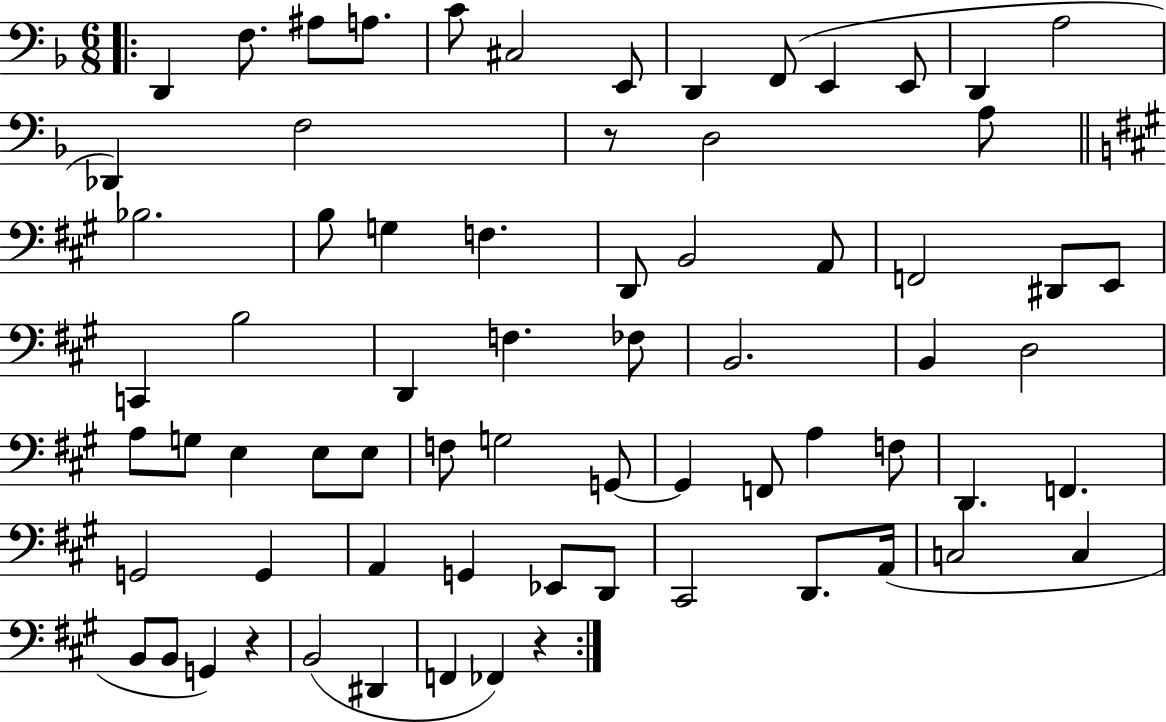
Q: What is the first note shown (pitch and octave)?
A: D2